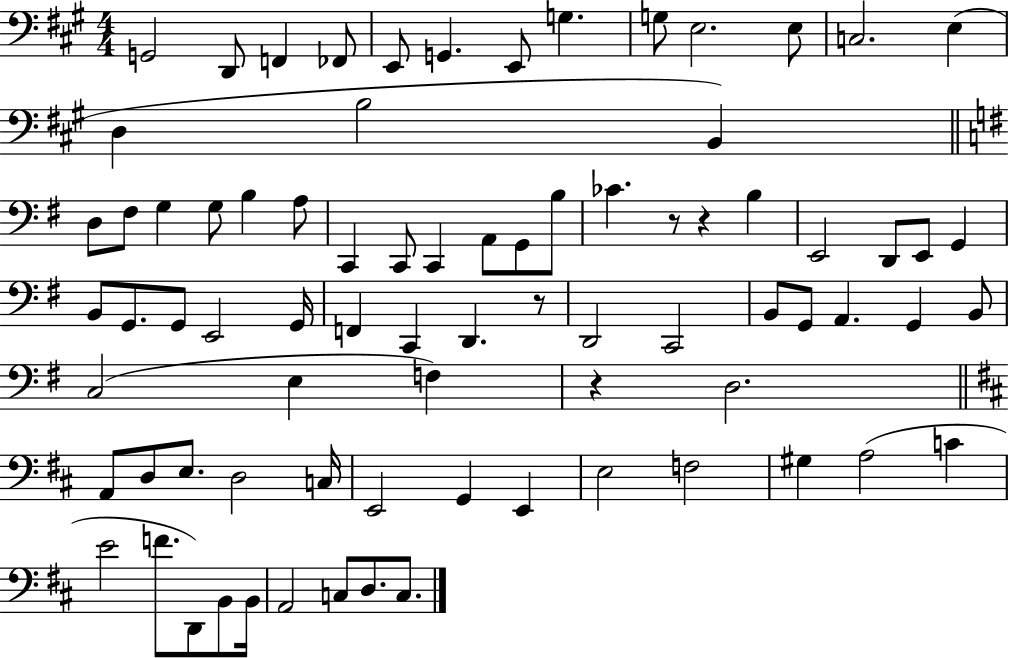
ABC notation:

X:1
T:
M:4/4
L:1/8
K:A clef=bass
=G,,4 D,, =F,,2 _F,, | E,, =G,,3 E,, =G,3 | =G, E,6 E, | =C,6 (E,2 |
D,2 B,4 B,,2) ||
K:Em clef=bass
D, F, G,2 G, B,2 A, | C,,2 C,, C,,2 A,, G,, B, | _C3 z z2 B,2 | E,,4 D,, E,, G,,2 |
B,, G,,3/2 G,, E,,4 G,,/2 | =F,,2 C,,2 D,,3 z | D,,4 C,,4 | B,, G,, A,,3 G,,2 B,, |
(C,4 E,2 =F,2) | z2 D,6 ||
K:Bm clef=bass
A,, D, E,3/2 D,4 =C,/2 | E,,4 G,,2 E,,2 | E,4 =F,4 | ^G,2 (A,4 =C2 |
E4 =F3/2 D,,) B,, B,,/2 | A,,4 =C, D,3/2 =C,3/2 |]